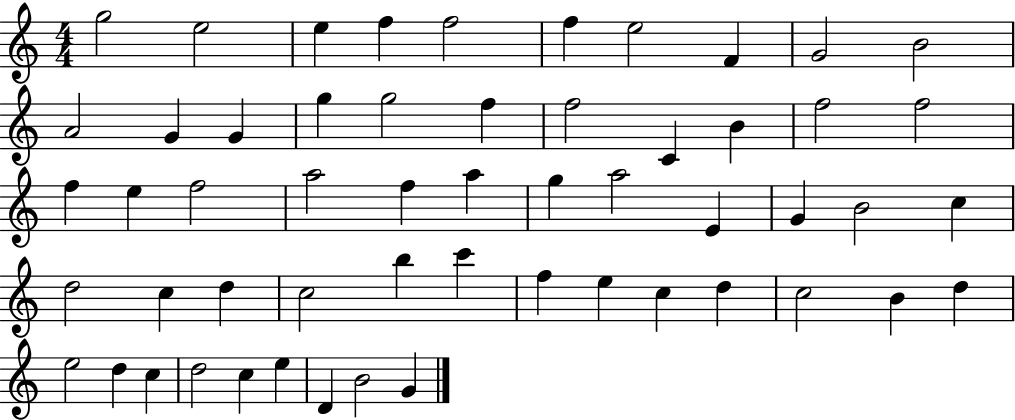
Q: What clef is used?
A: treble